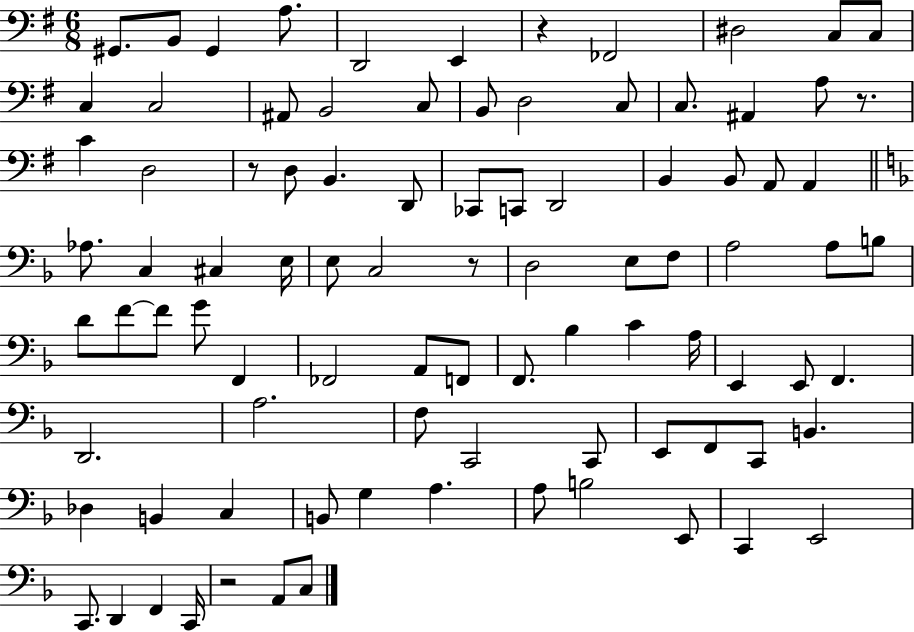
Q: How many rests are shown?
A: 5